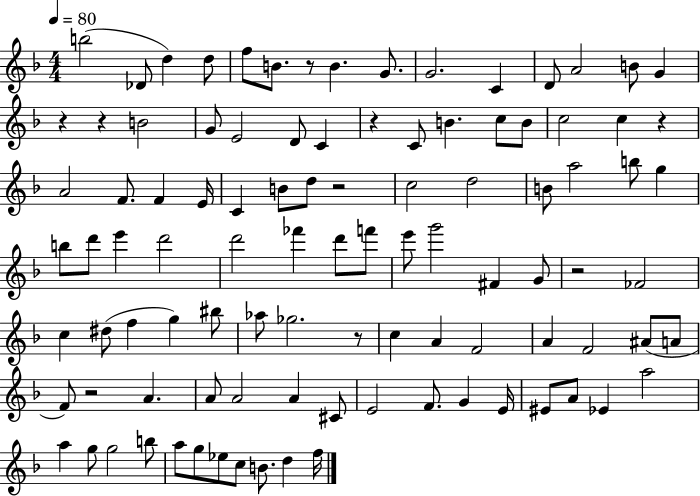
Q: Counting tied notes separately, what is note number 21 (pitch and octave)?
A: B4